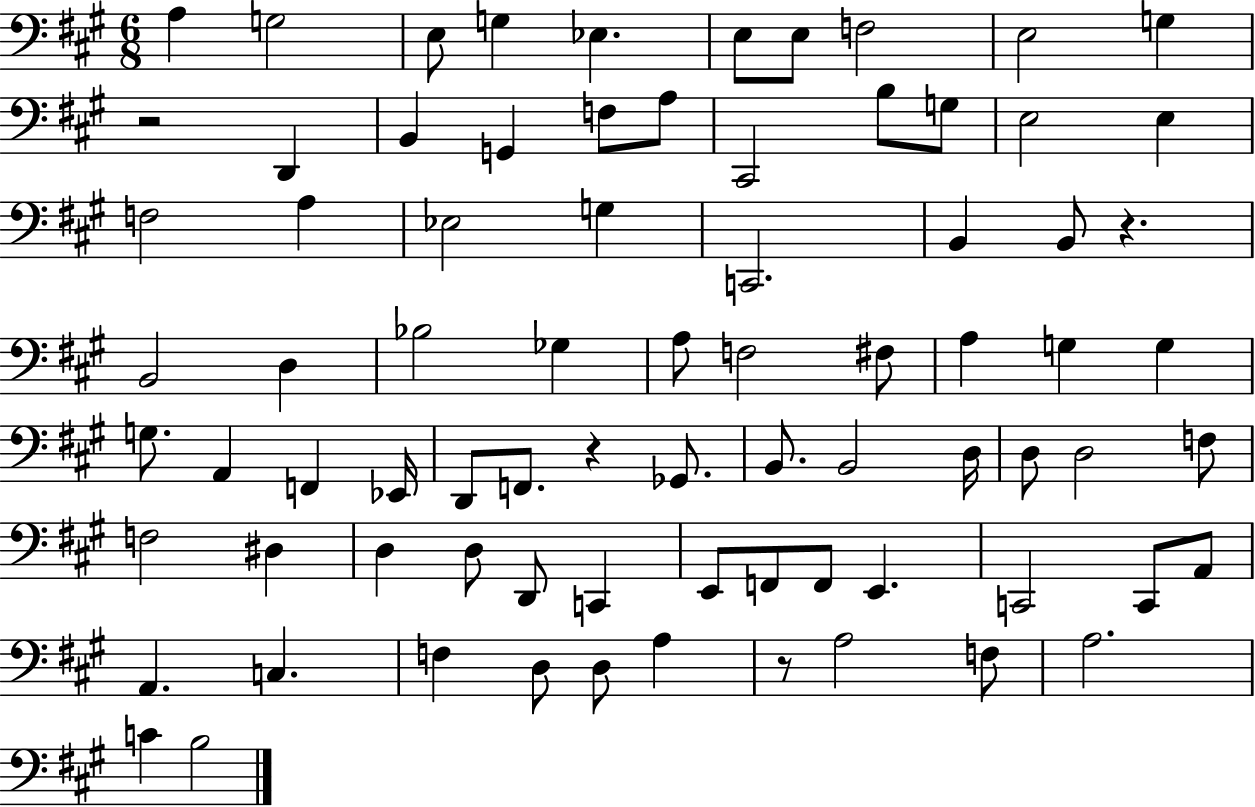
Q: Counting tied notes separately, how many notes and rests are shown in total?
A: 78